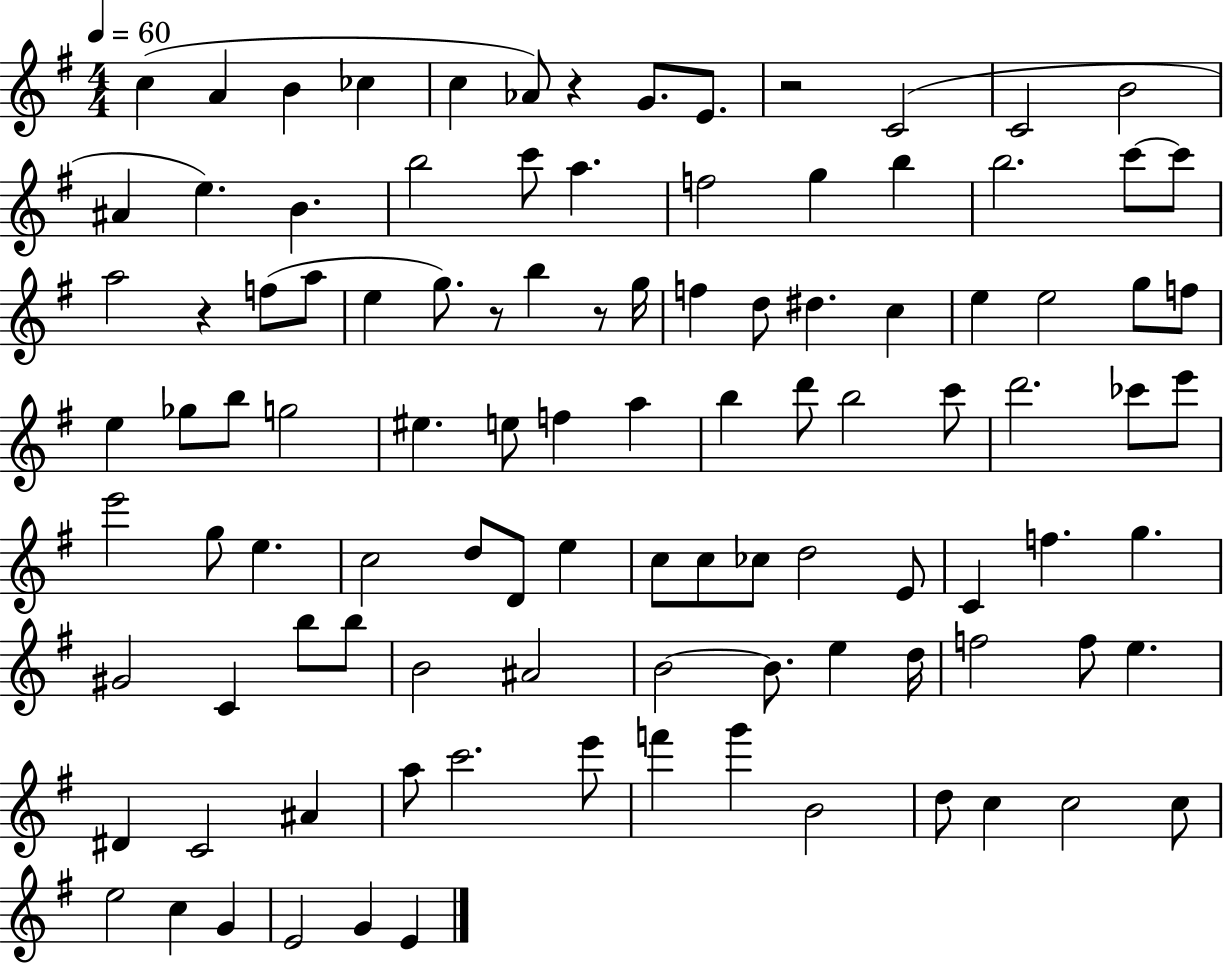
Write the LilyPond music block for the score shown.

{
  \clef treble
  \numericTimeSignature
  \time 4/4
  \key g \major
  \tempo 4 = 60
  c''4( a'4 b'4 ces''4 | c''4 aes'8) r4 g'8. e'8. | r2 c'2( | c'2 b'2 | \break ais'4 e''4.) b'4. | b''2 c'''8 a''4. | f''2 g''4 b''4 | b''2. c'''8~ c'''8 | \break a''2 r4 f''8( a''8 | e''4 g''8.) r8 b''4 r8 g''16 | f''4 d''8 dis''4. c''4 | e''4 e''2 g''8 f''8 | \break e''4 ges''8 b''8 g''2 | eis''4. e''8 f''4 a''4 | b''4 d'''8 b''2 c'''8 | d'''2. ces'''8 e'''8 | \break e'''2 g''8 e''4. | c''2 d''8 d'8 e''4 | c''8 c''8 ces''8 d''2 e'8 | c'4 f''4. g''4. | \break gis'2 c'4 b''8 b''8 | b'2 ais'2 | b'2~ b'8. e''4 d''16 | f''2 f''8 e''4. | \break dis'4 c'2 ais'4 | a''8 c'''2. e'''8 | f'''4 g'''4 b'2 | d''8 c''4 c''2 c''8 | \break e''2 c''4 g'4 | e'2 g'4 e'4 | \bar "|."
}